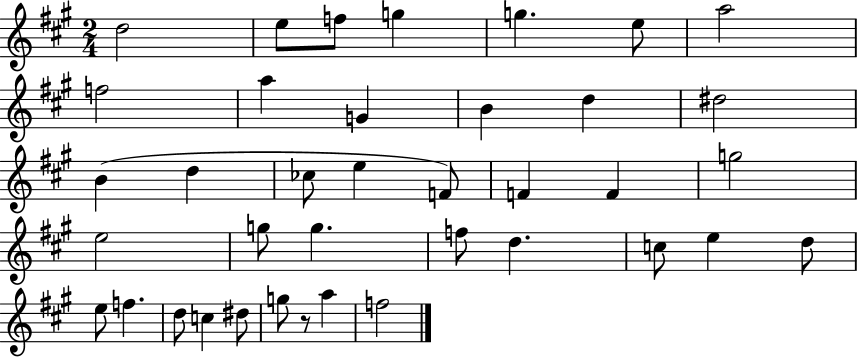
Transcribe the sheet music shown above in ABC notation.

X:1
T:
M:2/4
L:1/8
K:A
d4 | e =f =g2 | =g3 e | a4 |
=f4 | a2 =G2 | B2 d2 | ^d4 |
(B2 d2 | _c e2 =F) | =F2 =F2 | =g4 |
e4 | =g =g3 | =f d3 | =c e2 d |
e =f3 | d =c2 ^d | =g z a2 | =f4 |]